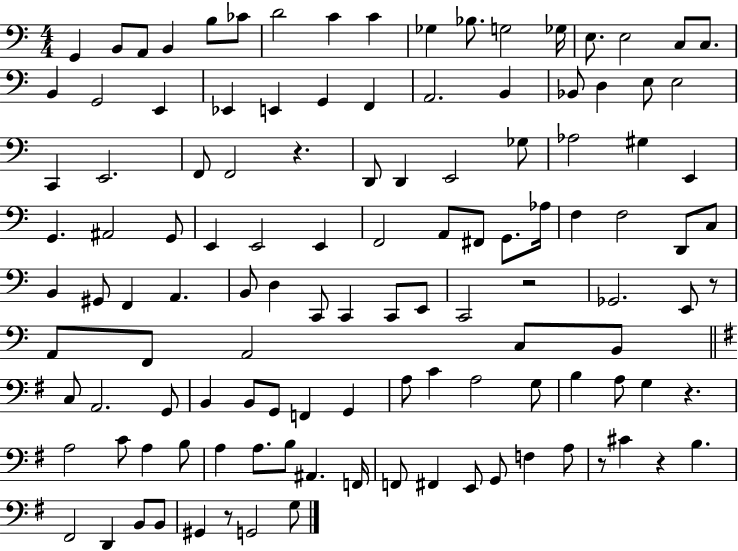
{
  \clef bass
  \numericTimeSignature
  \time 4/4
  \key c \major
  g,4 b,8 a,8 b,4 b8 ces'8 | d'2 c'4 c'4 | ges4 bes8. g2 ges16 | e8. e2 c8 c8. | \break b,4 g,2 e,4 | ees,4 e,4 g,4 f,4 | a,2. b,4 | bes,8 d4 e8 e2 | \break c,4 e,2. | f,8 f,2 r4. | d,8 d,4 e,2 ges8 | aes2 gis4 e,4 | \break g,4. ais,2 g,8 | e,4 e,2 e,4 | f,2 a,8 fis,8 g,8. aes16 | f4 f2 d,8 c8 | \break b,4 gis,8 f,4 a,4. | b,8 d4 c,8 c,4 c,8 e,8 | c,2 r2 | ges,2. e,8 r8 | \break a,8 f,8 a,2 c8 b,8 | \bar "||" \break \key e \minor c8 a,2. g,8 | b,4 b,8 g,8 f,4 g,4 | a8 c'4 a2 g8 | b4 a8 g4 r4. | \break a2 c'8 a4 b8 | a4 a8. b8 ais,4. f,16 | f,8 fis,4 e,8 g,8 f4 a8 | r8 cis'4 r4 b4. | \break fis,2 d,4 b,8 b,8 | gis,4 r8 g,2 g8 | \bar "|."
}